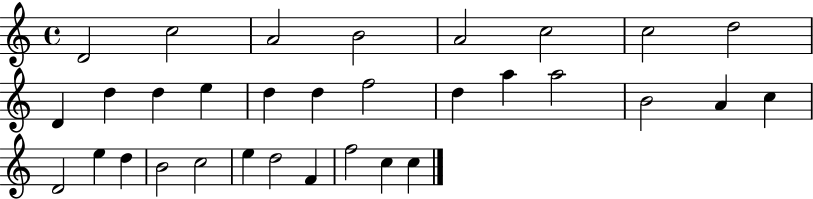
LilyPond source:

{
  \clef treble
  \time 4/4
  \defaultTimeSignature
  \key c \major
  d'2 c''2 | a'2 b'2 | a'2 c''2 | c''2 d''2 | \break d'4 d''4 d''4 e''4 | d''4 d''4 f''2 | d''4 a''4 a''2 | b'2 a'4 c''4 | \break d'2 e''4 d''4 | b'2 c''2 | e''4 d''2 f'4 | f''2 c''4 c''4 | \break \bar "|."
}